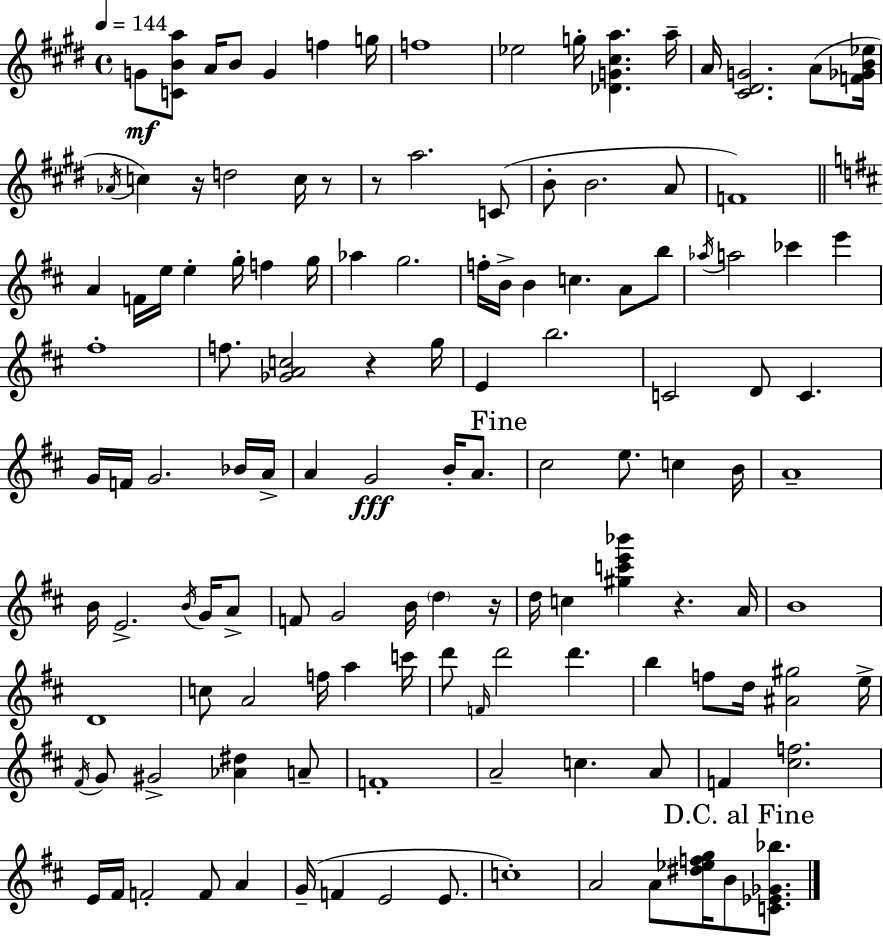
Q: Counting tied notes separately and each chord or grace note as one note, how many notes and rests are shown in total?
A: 129